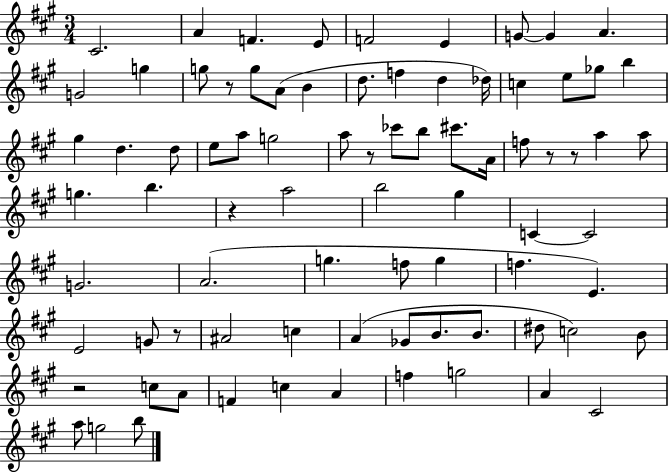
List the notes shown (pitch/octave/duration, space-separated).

C#4/h. A4/q F4/q. E4/e F4/h E4/q G4/e G4/q A4/q. G4/h G5/q G5/e R/e G5/e A4/e B4/q D5/e. F5/q D5/q Db5/s C5/q E5/e Gb5/e B5/q G#5/q D5/q. D5/e E5/e A5/e G5/h A5/e R/e Cb6/e B5/e C#6/e. A4/s F5/e R/e R/e A5/q A5/e G5/q. B5/q. R/q A5/h B5/h G#5/q C4/q C4/h G4/h. A4/h. G5/q. F5/e G5/q F5/q. E4/q. E4/h G4/e R/e A#4/h C5/q A4/q Gb4/e B4/e. B4/e. D#5/e C5/h B4/e R/h C5/e A4/e F4/q C5/q A4/q F5/q G5/h A4/q C#4/h A5/e G5/h B5/e